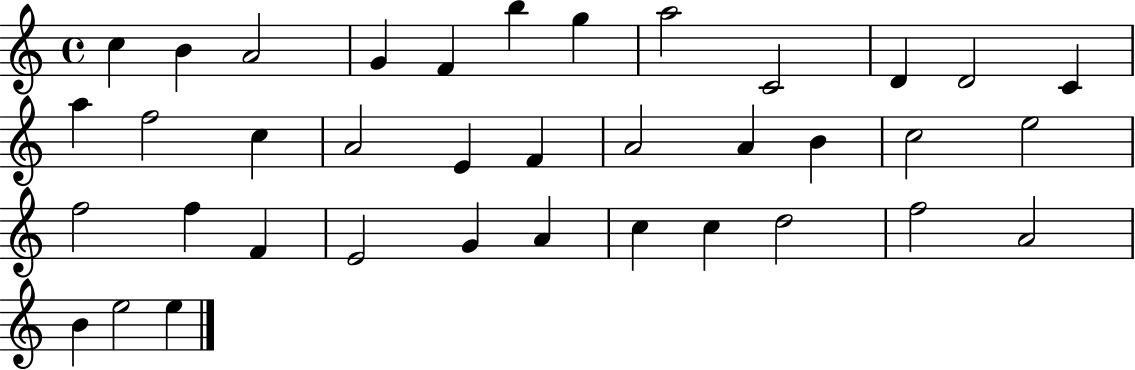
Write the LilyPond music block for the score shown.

{
  \clef treble
  \time 4/4
  \defaultTimeSignature
  \key c \major
  c''4 b'4 a'2 | g'4 f'4 b''4 g''4 | a''2 c'2 | d'4 d'2 c'4 | \break a''4 f''2 c''4 | a'2 e'4 f'4 | a'2 a'4 b'4 | c''2 e''2 | \break f''2 f''4 f'4 | e'2 g'4 a'4 | c''4 c''4 d''2 | f''2 a'2 | \break b'4 e''2 e''4 | \bar "|."
}